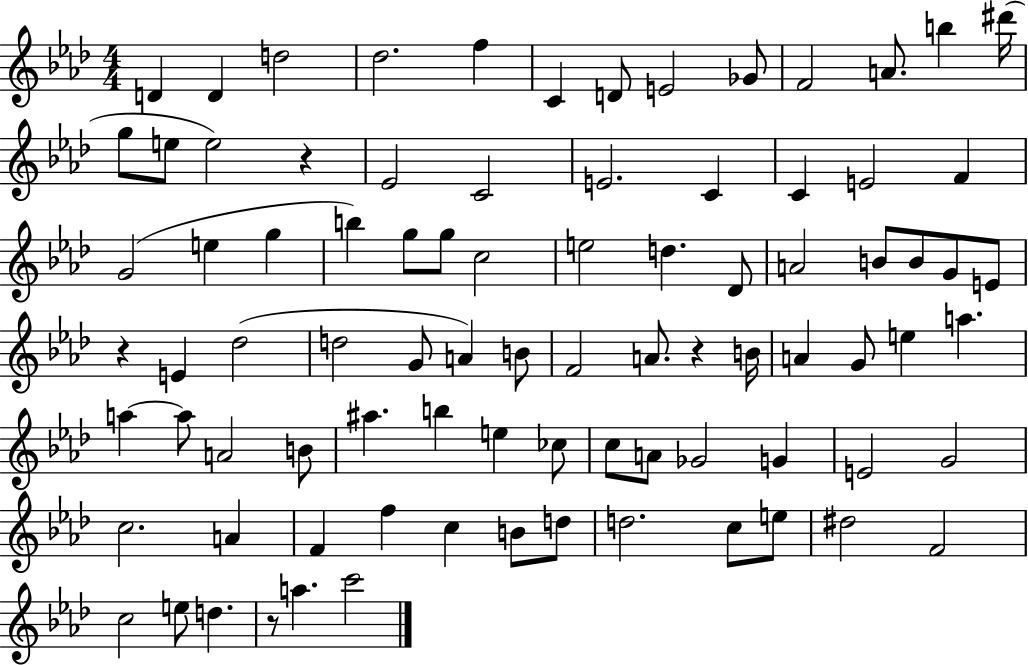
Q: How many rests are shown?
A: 4